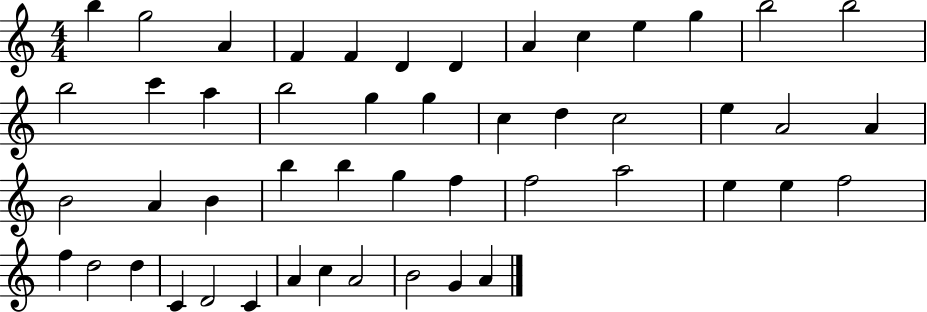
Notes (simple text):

B5/q G5/h A4/q F4/q F4/q D4/q D4/q A4/q C5/q E5/q G5/q B5/h B5/h B5/h C6/q A5/q B5/h G5/q G5/q C5/q D5/q C5/h E5/q A4/h A4/q B4/h A4/q B4/q B5/q B5/q G5/q F5/q F5/h A5/h E5/q E5/q F5/h F5/q D5/h D5/q C4/q D4/h C4/q A4/q C5/q A4/h B4/h G4/q A4/q